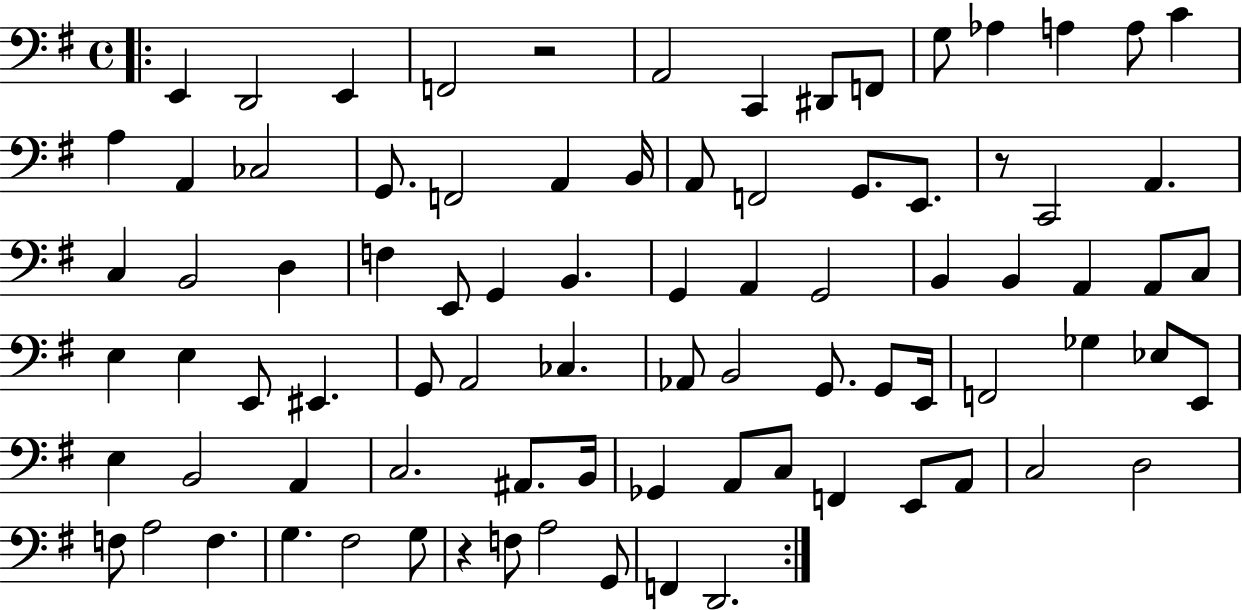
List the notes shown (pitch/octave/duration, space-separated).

E2/q D2/h E2/q F2/h R/h A2/h C2/q D#2/e F2/e G3/e Ab3/q A3/q A3/e C4/q A3/q A2/q Cb3/h G2/e. F2/h A2/q B2/s A2/e F2/h G2/e. E2/e. R/e C2/h A2/q. C3/q B2/h D3/q F3/q E2/e G2/q B2/q. G2/q A2/q G2/h B2/q B2/q A2/q A2/e C3/e E3/q E3/q E2/e E#2/q. G2/e A2/h Cb3/q. Ab2/e B2/h G2/e. G2/e E2/s F2/h Gb3/q Eb3/e E2/e E3/q B2/h A2/q C3/h. A#2/e. B2/s Gb2/q A2/e C3/e F2/q E2/e A2/e C3/h D3/h F3/e A3/h F3/q. G3/q. F#3/h G3/e R/q F3/e A3/h G2/e F2/q D2/h.